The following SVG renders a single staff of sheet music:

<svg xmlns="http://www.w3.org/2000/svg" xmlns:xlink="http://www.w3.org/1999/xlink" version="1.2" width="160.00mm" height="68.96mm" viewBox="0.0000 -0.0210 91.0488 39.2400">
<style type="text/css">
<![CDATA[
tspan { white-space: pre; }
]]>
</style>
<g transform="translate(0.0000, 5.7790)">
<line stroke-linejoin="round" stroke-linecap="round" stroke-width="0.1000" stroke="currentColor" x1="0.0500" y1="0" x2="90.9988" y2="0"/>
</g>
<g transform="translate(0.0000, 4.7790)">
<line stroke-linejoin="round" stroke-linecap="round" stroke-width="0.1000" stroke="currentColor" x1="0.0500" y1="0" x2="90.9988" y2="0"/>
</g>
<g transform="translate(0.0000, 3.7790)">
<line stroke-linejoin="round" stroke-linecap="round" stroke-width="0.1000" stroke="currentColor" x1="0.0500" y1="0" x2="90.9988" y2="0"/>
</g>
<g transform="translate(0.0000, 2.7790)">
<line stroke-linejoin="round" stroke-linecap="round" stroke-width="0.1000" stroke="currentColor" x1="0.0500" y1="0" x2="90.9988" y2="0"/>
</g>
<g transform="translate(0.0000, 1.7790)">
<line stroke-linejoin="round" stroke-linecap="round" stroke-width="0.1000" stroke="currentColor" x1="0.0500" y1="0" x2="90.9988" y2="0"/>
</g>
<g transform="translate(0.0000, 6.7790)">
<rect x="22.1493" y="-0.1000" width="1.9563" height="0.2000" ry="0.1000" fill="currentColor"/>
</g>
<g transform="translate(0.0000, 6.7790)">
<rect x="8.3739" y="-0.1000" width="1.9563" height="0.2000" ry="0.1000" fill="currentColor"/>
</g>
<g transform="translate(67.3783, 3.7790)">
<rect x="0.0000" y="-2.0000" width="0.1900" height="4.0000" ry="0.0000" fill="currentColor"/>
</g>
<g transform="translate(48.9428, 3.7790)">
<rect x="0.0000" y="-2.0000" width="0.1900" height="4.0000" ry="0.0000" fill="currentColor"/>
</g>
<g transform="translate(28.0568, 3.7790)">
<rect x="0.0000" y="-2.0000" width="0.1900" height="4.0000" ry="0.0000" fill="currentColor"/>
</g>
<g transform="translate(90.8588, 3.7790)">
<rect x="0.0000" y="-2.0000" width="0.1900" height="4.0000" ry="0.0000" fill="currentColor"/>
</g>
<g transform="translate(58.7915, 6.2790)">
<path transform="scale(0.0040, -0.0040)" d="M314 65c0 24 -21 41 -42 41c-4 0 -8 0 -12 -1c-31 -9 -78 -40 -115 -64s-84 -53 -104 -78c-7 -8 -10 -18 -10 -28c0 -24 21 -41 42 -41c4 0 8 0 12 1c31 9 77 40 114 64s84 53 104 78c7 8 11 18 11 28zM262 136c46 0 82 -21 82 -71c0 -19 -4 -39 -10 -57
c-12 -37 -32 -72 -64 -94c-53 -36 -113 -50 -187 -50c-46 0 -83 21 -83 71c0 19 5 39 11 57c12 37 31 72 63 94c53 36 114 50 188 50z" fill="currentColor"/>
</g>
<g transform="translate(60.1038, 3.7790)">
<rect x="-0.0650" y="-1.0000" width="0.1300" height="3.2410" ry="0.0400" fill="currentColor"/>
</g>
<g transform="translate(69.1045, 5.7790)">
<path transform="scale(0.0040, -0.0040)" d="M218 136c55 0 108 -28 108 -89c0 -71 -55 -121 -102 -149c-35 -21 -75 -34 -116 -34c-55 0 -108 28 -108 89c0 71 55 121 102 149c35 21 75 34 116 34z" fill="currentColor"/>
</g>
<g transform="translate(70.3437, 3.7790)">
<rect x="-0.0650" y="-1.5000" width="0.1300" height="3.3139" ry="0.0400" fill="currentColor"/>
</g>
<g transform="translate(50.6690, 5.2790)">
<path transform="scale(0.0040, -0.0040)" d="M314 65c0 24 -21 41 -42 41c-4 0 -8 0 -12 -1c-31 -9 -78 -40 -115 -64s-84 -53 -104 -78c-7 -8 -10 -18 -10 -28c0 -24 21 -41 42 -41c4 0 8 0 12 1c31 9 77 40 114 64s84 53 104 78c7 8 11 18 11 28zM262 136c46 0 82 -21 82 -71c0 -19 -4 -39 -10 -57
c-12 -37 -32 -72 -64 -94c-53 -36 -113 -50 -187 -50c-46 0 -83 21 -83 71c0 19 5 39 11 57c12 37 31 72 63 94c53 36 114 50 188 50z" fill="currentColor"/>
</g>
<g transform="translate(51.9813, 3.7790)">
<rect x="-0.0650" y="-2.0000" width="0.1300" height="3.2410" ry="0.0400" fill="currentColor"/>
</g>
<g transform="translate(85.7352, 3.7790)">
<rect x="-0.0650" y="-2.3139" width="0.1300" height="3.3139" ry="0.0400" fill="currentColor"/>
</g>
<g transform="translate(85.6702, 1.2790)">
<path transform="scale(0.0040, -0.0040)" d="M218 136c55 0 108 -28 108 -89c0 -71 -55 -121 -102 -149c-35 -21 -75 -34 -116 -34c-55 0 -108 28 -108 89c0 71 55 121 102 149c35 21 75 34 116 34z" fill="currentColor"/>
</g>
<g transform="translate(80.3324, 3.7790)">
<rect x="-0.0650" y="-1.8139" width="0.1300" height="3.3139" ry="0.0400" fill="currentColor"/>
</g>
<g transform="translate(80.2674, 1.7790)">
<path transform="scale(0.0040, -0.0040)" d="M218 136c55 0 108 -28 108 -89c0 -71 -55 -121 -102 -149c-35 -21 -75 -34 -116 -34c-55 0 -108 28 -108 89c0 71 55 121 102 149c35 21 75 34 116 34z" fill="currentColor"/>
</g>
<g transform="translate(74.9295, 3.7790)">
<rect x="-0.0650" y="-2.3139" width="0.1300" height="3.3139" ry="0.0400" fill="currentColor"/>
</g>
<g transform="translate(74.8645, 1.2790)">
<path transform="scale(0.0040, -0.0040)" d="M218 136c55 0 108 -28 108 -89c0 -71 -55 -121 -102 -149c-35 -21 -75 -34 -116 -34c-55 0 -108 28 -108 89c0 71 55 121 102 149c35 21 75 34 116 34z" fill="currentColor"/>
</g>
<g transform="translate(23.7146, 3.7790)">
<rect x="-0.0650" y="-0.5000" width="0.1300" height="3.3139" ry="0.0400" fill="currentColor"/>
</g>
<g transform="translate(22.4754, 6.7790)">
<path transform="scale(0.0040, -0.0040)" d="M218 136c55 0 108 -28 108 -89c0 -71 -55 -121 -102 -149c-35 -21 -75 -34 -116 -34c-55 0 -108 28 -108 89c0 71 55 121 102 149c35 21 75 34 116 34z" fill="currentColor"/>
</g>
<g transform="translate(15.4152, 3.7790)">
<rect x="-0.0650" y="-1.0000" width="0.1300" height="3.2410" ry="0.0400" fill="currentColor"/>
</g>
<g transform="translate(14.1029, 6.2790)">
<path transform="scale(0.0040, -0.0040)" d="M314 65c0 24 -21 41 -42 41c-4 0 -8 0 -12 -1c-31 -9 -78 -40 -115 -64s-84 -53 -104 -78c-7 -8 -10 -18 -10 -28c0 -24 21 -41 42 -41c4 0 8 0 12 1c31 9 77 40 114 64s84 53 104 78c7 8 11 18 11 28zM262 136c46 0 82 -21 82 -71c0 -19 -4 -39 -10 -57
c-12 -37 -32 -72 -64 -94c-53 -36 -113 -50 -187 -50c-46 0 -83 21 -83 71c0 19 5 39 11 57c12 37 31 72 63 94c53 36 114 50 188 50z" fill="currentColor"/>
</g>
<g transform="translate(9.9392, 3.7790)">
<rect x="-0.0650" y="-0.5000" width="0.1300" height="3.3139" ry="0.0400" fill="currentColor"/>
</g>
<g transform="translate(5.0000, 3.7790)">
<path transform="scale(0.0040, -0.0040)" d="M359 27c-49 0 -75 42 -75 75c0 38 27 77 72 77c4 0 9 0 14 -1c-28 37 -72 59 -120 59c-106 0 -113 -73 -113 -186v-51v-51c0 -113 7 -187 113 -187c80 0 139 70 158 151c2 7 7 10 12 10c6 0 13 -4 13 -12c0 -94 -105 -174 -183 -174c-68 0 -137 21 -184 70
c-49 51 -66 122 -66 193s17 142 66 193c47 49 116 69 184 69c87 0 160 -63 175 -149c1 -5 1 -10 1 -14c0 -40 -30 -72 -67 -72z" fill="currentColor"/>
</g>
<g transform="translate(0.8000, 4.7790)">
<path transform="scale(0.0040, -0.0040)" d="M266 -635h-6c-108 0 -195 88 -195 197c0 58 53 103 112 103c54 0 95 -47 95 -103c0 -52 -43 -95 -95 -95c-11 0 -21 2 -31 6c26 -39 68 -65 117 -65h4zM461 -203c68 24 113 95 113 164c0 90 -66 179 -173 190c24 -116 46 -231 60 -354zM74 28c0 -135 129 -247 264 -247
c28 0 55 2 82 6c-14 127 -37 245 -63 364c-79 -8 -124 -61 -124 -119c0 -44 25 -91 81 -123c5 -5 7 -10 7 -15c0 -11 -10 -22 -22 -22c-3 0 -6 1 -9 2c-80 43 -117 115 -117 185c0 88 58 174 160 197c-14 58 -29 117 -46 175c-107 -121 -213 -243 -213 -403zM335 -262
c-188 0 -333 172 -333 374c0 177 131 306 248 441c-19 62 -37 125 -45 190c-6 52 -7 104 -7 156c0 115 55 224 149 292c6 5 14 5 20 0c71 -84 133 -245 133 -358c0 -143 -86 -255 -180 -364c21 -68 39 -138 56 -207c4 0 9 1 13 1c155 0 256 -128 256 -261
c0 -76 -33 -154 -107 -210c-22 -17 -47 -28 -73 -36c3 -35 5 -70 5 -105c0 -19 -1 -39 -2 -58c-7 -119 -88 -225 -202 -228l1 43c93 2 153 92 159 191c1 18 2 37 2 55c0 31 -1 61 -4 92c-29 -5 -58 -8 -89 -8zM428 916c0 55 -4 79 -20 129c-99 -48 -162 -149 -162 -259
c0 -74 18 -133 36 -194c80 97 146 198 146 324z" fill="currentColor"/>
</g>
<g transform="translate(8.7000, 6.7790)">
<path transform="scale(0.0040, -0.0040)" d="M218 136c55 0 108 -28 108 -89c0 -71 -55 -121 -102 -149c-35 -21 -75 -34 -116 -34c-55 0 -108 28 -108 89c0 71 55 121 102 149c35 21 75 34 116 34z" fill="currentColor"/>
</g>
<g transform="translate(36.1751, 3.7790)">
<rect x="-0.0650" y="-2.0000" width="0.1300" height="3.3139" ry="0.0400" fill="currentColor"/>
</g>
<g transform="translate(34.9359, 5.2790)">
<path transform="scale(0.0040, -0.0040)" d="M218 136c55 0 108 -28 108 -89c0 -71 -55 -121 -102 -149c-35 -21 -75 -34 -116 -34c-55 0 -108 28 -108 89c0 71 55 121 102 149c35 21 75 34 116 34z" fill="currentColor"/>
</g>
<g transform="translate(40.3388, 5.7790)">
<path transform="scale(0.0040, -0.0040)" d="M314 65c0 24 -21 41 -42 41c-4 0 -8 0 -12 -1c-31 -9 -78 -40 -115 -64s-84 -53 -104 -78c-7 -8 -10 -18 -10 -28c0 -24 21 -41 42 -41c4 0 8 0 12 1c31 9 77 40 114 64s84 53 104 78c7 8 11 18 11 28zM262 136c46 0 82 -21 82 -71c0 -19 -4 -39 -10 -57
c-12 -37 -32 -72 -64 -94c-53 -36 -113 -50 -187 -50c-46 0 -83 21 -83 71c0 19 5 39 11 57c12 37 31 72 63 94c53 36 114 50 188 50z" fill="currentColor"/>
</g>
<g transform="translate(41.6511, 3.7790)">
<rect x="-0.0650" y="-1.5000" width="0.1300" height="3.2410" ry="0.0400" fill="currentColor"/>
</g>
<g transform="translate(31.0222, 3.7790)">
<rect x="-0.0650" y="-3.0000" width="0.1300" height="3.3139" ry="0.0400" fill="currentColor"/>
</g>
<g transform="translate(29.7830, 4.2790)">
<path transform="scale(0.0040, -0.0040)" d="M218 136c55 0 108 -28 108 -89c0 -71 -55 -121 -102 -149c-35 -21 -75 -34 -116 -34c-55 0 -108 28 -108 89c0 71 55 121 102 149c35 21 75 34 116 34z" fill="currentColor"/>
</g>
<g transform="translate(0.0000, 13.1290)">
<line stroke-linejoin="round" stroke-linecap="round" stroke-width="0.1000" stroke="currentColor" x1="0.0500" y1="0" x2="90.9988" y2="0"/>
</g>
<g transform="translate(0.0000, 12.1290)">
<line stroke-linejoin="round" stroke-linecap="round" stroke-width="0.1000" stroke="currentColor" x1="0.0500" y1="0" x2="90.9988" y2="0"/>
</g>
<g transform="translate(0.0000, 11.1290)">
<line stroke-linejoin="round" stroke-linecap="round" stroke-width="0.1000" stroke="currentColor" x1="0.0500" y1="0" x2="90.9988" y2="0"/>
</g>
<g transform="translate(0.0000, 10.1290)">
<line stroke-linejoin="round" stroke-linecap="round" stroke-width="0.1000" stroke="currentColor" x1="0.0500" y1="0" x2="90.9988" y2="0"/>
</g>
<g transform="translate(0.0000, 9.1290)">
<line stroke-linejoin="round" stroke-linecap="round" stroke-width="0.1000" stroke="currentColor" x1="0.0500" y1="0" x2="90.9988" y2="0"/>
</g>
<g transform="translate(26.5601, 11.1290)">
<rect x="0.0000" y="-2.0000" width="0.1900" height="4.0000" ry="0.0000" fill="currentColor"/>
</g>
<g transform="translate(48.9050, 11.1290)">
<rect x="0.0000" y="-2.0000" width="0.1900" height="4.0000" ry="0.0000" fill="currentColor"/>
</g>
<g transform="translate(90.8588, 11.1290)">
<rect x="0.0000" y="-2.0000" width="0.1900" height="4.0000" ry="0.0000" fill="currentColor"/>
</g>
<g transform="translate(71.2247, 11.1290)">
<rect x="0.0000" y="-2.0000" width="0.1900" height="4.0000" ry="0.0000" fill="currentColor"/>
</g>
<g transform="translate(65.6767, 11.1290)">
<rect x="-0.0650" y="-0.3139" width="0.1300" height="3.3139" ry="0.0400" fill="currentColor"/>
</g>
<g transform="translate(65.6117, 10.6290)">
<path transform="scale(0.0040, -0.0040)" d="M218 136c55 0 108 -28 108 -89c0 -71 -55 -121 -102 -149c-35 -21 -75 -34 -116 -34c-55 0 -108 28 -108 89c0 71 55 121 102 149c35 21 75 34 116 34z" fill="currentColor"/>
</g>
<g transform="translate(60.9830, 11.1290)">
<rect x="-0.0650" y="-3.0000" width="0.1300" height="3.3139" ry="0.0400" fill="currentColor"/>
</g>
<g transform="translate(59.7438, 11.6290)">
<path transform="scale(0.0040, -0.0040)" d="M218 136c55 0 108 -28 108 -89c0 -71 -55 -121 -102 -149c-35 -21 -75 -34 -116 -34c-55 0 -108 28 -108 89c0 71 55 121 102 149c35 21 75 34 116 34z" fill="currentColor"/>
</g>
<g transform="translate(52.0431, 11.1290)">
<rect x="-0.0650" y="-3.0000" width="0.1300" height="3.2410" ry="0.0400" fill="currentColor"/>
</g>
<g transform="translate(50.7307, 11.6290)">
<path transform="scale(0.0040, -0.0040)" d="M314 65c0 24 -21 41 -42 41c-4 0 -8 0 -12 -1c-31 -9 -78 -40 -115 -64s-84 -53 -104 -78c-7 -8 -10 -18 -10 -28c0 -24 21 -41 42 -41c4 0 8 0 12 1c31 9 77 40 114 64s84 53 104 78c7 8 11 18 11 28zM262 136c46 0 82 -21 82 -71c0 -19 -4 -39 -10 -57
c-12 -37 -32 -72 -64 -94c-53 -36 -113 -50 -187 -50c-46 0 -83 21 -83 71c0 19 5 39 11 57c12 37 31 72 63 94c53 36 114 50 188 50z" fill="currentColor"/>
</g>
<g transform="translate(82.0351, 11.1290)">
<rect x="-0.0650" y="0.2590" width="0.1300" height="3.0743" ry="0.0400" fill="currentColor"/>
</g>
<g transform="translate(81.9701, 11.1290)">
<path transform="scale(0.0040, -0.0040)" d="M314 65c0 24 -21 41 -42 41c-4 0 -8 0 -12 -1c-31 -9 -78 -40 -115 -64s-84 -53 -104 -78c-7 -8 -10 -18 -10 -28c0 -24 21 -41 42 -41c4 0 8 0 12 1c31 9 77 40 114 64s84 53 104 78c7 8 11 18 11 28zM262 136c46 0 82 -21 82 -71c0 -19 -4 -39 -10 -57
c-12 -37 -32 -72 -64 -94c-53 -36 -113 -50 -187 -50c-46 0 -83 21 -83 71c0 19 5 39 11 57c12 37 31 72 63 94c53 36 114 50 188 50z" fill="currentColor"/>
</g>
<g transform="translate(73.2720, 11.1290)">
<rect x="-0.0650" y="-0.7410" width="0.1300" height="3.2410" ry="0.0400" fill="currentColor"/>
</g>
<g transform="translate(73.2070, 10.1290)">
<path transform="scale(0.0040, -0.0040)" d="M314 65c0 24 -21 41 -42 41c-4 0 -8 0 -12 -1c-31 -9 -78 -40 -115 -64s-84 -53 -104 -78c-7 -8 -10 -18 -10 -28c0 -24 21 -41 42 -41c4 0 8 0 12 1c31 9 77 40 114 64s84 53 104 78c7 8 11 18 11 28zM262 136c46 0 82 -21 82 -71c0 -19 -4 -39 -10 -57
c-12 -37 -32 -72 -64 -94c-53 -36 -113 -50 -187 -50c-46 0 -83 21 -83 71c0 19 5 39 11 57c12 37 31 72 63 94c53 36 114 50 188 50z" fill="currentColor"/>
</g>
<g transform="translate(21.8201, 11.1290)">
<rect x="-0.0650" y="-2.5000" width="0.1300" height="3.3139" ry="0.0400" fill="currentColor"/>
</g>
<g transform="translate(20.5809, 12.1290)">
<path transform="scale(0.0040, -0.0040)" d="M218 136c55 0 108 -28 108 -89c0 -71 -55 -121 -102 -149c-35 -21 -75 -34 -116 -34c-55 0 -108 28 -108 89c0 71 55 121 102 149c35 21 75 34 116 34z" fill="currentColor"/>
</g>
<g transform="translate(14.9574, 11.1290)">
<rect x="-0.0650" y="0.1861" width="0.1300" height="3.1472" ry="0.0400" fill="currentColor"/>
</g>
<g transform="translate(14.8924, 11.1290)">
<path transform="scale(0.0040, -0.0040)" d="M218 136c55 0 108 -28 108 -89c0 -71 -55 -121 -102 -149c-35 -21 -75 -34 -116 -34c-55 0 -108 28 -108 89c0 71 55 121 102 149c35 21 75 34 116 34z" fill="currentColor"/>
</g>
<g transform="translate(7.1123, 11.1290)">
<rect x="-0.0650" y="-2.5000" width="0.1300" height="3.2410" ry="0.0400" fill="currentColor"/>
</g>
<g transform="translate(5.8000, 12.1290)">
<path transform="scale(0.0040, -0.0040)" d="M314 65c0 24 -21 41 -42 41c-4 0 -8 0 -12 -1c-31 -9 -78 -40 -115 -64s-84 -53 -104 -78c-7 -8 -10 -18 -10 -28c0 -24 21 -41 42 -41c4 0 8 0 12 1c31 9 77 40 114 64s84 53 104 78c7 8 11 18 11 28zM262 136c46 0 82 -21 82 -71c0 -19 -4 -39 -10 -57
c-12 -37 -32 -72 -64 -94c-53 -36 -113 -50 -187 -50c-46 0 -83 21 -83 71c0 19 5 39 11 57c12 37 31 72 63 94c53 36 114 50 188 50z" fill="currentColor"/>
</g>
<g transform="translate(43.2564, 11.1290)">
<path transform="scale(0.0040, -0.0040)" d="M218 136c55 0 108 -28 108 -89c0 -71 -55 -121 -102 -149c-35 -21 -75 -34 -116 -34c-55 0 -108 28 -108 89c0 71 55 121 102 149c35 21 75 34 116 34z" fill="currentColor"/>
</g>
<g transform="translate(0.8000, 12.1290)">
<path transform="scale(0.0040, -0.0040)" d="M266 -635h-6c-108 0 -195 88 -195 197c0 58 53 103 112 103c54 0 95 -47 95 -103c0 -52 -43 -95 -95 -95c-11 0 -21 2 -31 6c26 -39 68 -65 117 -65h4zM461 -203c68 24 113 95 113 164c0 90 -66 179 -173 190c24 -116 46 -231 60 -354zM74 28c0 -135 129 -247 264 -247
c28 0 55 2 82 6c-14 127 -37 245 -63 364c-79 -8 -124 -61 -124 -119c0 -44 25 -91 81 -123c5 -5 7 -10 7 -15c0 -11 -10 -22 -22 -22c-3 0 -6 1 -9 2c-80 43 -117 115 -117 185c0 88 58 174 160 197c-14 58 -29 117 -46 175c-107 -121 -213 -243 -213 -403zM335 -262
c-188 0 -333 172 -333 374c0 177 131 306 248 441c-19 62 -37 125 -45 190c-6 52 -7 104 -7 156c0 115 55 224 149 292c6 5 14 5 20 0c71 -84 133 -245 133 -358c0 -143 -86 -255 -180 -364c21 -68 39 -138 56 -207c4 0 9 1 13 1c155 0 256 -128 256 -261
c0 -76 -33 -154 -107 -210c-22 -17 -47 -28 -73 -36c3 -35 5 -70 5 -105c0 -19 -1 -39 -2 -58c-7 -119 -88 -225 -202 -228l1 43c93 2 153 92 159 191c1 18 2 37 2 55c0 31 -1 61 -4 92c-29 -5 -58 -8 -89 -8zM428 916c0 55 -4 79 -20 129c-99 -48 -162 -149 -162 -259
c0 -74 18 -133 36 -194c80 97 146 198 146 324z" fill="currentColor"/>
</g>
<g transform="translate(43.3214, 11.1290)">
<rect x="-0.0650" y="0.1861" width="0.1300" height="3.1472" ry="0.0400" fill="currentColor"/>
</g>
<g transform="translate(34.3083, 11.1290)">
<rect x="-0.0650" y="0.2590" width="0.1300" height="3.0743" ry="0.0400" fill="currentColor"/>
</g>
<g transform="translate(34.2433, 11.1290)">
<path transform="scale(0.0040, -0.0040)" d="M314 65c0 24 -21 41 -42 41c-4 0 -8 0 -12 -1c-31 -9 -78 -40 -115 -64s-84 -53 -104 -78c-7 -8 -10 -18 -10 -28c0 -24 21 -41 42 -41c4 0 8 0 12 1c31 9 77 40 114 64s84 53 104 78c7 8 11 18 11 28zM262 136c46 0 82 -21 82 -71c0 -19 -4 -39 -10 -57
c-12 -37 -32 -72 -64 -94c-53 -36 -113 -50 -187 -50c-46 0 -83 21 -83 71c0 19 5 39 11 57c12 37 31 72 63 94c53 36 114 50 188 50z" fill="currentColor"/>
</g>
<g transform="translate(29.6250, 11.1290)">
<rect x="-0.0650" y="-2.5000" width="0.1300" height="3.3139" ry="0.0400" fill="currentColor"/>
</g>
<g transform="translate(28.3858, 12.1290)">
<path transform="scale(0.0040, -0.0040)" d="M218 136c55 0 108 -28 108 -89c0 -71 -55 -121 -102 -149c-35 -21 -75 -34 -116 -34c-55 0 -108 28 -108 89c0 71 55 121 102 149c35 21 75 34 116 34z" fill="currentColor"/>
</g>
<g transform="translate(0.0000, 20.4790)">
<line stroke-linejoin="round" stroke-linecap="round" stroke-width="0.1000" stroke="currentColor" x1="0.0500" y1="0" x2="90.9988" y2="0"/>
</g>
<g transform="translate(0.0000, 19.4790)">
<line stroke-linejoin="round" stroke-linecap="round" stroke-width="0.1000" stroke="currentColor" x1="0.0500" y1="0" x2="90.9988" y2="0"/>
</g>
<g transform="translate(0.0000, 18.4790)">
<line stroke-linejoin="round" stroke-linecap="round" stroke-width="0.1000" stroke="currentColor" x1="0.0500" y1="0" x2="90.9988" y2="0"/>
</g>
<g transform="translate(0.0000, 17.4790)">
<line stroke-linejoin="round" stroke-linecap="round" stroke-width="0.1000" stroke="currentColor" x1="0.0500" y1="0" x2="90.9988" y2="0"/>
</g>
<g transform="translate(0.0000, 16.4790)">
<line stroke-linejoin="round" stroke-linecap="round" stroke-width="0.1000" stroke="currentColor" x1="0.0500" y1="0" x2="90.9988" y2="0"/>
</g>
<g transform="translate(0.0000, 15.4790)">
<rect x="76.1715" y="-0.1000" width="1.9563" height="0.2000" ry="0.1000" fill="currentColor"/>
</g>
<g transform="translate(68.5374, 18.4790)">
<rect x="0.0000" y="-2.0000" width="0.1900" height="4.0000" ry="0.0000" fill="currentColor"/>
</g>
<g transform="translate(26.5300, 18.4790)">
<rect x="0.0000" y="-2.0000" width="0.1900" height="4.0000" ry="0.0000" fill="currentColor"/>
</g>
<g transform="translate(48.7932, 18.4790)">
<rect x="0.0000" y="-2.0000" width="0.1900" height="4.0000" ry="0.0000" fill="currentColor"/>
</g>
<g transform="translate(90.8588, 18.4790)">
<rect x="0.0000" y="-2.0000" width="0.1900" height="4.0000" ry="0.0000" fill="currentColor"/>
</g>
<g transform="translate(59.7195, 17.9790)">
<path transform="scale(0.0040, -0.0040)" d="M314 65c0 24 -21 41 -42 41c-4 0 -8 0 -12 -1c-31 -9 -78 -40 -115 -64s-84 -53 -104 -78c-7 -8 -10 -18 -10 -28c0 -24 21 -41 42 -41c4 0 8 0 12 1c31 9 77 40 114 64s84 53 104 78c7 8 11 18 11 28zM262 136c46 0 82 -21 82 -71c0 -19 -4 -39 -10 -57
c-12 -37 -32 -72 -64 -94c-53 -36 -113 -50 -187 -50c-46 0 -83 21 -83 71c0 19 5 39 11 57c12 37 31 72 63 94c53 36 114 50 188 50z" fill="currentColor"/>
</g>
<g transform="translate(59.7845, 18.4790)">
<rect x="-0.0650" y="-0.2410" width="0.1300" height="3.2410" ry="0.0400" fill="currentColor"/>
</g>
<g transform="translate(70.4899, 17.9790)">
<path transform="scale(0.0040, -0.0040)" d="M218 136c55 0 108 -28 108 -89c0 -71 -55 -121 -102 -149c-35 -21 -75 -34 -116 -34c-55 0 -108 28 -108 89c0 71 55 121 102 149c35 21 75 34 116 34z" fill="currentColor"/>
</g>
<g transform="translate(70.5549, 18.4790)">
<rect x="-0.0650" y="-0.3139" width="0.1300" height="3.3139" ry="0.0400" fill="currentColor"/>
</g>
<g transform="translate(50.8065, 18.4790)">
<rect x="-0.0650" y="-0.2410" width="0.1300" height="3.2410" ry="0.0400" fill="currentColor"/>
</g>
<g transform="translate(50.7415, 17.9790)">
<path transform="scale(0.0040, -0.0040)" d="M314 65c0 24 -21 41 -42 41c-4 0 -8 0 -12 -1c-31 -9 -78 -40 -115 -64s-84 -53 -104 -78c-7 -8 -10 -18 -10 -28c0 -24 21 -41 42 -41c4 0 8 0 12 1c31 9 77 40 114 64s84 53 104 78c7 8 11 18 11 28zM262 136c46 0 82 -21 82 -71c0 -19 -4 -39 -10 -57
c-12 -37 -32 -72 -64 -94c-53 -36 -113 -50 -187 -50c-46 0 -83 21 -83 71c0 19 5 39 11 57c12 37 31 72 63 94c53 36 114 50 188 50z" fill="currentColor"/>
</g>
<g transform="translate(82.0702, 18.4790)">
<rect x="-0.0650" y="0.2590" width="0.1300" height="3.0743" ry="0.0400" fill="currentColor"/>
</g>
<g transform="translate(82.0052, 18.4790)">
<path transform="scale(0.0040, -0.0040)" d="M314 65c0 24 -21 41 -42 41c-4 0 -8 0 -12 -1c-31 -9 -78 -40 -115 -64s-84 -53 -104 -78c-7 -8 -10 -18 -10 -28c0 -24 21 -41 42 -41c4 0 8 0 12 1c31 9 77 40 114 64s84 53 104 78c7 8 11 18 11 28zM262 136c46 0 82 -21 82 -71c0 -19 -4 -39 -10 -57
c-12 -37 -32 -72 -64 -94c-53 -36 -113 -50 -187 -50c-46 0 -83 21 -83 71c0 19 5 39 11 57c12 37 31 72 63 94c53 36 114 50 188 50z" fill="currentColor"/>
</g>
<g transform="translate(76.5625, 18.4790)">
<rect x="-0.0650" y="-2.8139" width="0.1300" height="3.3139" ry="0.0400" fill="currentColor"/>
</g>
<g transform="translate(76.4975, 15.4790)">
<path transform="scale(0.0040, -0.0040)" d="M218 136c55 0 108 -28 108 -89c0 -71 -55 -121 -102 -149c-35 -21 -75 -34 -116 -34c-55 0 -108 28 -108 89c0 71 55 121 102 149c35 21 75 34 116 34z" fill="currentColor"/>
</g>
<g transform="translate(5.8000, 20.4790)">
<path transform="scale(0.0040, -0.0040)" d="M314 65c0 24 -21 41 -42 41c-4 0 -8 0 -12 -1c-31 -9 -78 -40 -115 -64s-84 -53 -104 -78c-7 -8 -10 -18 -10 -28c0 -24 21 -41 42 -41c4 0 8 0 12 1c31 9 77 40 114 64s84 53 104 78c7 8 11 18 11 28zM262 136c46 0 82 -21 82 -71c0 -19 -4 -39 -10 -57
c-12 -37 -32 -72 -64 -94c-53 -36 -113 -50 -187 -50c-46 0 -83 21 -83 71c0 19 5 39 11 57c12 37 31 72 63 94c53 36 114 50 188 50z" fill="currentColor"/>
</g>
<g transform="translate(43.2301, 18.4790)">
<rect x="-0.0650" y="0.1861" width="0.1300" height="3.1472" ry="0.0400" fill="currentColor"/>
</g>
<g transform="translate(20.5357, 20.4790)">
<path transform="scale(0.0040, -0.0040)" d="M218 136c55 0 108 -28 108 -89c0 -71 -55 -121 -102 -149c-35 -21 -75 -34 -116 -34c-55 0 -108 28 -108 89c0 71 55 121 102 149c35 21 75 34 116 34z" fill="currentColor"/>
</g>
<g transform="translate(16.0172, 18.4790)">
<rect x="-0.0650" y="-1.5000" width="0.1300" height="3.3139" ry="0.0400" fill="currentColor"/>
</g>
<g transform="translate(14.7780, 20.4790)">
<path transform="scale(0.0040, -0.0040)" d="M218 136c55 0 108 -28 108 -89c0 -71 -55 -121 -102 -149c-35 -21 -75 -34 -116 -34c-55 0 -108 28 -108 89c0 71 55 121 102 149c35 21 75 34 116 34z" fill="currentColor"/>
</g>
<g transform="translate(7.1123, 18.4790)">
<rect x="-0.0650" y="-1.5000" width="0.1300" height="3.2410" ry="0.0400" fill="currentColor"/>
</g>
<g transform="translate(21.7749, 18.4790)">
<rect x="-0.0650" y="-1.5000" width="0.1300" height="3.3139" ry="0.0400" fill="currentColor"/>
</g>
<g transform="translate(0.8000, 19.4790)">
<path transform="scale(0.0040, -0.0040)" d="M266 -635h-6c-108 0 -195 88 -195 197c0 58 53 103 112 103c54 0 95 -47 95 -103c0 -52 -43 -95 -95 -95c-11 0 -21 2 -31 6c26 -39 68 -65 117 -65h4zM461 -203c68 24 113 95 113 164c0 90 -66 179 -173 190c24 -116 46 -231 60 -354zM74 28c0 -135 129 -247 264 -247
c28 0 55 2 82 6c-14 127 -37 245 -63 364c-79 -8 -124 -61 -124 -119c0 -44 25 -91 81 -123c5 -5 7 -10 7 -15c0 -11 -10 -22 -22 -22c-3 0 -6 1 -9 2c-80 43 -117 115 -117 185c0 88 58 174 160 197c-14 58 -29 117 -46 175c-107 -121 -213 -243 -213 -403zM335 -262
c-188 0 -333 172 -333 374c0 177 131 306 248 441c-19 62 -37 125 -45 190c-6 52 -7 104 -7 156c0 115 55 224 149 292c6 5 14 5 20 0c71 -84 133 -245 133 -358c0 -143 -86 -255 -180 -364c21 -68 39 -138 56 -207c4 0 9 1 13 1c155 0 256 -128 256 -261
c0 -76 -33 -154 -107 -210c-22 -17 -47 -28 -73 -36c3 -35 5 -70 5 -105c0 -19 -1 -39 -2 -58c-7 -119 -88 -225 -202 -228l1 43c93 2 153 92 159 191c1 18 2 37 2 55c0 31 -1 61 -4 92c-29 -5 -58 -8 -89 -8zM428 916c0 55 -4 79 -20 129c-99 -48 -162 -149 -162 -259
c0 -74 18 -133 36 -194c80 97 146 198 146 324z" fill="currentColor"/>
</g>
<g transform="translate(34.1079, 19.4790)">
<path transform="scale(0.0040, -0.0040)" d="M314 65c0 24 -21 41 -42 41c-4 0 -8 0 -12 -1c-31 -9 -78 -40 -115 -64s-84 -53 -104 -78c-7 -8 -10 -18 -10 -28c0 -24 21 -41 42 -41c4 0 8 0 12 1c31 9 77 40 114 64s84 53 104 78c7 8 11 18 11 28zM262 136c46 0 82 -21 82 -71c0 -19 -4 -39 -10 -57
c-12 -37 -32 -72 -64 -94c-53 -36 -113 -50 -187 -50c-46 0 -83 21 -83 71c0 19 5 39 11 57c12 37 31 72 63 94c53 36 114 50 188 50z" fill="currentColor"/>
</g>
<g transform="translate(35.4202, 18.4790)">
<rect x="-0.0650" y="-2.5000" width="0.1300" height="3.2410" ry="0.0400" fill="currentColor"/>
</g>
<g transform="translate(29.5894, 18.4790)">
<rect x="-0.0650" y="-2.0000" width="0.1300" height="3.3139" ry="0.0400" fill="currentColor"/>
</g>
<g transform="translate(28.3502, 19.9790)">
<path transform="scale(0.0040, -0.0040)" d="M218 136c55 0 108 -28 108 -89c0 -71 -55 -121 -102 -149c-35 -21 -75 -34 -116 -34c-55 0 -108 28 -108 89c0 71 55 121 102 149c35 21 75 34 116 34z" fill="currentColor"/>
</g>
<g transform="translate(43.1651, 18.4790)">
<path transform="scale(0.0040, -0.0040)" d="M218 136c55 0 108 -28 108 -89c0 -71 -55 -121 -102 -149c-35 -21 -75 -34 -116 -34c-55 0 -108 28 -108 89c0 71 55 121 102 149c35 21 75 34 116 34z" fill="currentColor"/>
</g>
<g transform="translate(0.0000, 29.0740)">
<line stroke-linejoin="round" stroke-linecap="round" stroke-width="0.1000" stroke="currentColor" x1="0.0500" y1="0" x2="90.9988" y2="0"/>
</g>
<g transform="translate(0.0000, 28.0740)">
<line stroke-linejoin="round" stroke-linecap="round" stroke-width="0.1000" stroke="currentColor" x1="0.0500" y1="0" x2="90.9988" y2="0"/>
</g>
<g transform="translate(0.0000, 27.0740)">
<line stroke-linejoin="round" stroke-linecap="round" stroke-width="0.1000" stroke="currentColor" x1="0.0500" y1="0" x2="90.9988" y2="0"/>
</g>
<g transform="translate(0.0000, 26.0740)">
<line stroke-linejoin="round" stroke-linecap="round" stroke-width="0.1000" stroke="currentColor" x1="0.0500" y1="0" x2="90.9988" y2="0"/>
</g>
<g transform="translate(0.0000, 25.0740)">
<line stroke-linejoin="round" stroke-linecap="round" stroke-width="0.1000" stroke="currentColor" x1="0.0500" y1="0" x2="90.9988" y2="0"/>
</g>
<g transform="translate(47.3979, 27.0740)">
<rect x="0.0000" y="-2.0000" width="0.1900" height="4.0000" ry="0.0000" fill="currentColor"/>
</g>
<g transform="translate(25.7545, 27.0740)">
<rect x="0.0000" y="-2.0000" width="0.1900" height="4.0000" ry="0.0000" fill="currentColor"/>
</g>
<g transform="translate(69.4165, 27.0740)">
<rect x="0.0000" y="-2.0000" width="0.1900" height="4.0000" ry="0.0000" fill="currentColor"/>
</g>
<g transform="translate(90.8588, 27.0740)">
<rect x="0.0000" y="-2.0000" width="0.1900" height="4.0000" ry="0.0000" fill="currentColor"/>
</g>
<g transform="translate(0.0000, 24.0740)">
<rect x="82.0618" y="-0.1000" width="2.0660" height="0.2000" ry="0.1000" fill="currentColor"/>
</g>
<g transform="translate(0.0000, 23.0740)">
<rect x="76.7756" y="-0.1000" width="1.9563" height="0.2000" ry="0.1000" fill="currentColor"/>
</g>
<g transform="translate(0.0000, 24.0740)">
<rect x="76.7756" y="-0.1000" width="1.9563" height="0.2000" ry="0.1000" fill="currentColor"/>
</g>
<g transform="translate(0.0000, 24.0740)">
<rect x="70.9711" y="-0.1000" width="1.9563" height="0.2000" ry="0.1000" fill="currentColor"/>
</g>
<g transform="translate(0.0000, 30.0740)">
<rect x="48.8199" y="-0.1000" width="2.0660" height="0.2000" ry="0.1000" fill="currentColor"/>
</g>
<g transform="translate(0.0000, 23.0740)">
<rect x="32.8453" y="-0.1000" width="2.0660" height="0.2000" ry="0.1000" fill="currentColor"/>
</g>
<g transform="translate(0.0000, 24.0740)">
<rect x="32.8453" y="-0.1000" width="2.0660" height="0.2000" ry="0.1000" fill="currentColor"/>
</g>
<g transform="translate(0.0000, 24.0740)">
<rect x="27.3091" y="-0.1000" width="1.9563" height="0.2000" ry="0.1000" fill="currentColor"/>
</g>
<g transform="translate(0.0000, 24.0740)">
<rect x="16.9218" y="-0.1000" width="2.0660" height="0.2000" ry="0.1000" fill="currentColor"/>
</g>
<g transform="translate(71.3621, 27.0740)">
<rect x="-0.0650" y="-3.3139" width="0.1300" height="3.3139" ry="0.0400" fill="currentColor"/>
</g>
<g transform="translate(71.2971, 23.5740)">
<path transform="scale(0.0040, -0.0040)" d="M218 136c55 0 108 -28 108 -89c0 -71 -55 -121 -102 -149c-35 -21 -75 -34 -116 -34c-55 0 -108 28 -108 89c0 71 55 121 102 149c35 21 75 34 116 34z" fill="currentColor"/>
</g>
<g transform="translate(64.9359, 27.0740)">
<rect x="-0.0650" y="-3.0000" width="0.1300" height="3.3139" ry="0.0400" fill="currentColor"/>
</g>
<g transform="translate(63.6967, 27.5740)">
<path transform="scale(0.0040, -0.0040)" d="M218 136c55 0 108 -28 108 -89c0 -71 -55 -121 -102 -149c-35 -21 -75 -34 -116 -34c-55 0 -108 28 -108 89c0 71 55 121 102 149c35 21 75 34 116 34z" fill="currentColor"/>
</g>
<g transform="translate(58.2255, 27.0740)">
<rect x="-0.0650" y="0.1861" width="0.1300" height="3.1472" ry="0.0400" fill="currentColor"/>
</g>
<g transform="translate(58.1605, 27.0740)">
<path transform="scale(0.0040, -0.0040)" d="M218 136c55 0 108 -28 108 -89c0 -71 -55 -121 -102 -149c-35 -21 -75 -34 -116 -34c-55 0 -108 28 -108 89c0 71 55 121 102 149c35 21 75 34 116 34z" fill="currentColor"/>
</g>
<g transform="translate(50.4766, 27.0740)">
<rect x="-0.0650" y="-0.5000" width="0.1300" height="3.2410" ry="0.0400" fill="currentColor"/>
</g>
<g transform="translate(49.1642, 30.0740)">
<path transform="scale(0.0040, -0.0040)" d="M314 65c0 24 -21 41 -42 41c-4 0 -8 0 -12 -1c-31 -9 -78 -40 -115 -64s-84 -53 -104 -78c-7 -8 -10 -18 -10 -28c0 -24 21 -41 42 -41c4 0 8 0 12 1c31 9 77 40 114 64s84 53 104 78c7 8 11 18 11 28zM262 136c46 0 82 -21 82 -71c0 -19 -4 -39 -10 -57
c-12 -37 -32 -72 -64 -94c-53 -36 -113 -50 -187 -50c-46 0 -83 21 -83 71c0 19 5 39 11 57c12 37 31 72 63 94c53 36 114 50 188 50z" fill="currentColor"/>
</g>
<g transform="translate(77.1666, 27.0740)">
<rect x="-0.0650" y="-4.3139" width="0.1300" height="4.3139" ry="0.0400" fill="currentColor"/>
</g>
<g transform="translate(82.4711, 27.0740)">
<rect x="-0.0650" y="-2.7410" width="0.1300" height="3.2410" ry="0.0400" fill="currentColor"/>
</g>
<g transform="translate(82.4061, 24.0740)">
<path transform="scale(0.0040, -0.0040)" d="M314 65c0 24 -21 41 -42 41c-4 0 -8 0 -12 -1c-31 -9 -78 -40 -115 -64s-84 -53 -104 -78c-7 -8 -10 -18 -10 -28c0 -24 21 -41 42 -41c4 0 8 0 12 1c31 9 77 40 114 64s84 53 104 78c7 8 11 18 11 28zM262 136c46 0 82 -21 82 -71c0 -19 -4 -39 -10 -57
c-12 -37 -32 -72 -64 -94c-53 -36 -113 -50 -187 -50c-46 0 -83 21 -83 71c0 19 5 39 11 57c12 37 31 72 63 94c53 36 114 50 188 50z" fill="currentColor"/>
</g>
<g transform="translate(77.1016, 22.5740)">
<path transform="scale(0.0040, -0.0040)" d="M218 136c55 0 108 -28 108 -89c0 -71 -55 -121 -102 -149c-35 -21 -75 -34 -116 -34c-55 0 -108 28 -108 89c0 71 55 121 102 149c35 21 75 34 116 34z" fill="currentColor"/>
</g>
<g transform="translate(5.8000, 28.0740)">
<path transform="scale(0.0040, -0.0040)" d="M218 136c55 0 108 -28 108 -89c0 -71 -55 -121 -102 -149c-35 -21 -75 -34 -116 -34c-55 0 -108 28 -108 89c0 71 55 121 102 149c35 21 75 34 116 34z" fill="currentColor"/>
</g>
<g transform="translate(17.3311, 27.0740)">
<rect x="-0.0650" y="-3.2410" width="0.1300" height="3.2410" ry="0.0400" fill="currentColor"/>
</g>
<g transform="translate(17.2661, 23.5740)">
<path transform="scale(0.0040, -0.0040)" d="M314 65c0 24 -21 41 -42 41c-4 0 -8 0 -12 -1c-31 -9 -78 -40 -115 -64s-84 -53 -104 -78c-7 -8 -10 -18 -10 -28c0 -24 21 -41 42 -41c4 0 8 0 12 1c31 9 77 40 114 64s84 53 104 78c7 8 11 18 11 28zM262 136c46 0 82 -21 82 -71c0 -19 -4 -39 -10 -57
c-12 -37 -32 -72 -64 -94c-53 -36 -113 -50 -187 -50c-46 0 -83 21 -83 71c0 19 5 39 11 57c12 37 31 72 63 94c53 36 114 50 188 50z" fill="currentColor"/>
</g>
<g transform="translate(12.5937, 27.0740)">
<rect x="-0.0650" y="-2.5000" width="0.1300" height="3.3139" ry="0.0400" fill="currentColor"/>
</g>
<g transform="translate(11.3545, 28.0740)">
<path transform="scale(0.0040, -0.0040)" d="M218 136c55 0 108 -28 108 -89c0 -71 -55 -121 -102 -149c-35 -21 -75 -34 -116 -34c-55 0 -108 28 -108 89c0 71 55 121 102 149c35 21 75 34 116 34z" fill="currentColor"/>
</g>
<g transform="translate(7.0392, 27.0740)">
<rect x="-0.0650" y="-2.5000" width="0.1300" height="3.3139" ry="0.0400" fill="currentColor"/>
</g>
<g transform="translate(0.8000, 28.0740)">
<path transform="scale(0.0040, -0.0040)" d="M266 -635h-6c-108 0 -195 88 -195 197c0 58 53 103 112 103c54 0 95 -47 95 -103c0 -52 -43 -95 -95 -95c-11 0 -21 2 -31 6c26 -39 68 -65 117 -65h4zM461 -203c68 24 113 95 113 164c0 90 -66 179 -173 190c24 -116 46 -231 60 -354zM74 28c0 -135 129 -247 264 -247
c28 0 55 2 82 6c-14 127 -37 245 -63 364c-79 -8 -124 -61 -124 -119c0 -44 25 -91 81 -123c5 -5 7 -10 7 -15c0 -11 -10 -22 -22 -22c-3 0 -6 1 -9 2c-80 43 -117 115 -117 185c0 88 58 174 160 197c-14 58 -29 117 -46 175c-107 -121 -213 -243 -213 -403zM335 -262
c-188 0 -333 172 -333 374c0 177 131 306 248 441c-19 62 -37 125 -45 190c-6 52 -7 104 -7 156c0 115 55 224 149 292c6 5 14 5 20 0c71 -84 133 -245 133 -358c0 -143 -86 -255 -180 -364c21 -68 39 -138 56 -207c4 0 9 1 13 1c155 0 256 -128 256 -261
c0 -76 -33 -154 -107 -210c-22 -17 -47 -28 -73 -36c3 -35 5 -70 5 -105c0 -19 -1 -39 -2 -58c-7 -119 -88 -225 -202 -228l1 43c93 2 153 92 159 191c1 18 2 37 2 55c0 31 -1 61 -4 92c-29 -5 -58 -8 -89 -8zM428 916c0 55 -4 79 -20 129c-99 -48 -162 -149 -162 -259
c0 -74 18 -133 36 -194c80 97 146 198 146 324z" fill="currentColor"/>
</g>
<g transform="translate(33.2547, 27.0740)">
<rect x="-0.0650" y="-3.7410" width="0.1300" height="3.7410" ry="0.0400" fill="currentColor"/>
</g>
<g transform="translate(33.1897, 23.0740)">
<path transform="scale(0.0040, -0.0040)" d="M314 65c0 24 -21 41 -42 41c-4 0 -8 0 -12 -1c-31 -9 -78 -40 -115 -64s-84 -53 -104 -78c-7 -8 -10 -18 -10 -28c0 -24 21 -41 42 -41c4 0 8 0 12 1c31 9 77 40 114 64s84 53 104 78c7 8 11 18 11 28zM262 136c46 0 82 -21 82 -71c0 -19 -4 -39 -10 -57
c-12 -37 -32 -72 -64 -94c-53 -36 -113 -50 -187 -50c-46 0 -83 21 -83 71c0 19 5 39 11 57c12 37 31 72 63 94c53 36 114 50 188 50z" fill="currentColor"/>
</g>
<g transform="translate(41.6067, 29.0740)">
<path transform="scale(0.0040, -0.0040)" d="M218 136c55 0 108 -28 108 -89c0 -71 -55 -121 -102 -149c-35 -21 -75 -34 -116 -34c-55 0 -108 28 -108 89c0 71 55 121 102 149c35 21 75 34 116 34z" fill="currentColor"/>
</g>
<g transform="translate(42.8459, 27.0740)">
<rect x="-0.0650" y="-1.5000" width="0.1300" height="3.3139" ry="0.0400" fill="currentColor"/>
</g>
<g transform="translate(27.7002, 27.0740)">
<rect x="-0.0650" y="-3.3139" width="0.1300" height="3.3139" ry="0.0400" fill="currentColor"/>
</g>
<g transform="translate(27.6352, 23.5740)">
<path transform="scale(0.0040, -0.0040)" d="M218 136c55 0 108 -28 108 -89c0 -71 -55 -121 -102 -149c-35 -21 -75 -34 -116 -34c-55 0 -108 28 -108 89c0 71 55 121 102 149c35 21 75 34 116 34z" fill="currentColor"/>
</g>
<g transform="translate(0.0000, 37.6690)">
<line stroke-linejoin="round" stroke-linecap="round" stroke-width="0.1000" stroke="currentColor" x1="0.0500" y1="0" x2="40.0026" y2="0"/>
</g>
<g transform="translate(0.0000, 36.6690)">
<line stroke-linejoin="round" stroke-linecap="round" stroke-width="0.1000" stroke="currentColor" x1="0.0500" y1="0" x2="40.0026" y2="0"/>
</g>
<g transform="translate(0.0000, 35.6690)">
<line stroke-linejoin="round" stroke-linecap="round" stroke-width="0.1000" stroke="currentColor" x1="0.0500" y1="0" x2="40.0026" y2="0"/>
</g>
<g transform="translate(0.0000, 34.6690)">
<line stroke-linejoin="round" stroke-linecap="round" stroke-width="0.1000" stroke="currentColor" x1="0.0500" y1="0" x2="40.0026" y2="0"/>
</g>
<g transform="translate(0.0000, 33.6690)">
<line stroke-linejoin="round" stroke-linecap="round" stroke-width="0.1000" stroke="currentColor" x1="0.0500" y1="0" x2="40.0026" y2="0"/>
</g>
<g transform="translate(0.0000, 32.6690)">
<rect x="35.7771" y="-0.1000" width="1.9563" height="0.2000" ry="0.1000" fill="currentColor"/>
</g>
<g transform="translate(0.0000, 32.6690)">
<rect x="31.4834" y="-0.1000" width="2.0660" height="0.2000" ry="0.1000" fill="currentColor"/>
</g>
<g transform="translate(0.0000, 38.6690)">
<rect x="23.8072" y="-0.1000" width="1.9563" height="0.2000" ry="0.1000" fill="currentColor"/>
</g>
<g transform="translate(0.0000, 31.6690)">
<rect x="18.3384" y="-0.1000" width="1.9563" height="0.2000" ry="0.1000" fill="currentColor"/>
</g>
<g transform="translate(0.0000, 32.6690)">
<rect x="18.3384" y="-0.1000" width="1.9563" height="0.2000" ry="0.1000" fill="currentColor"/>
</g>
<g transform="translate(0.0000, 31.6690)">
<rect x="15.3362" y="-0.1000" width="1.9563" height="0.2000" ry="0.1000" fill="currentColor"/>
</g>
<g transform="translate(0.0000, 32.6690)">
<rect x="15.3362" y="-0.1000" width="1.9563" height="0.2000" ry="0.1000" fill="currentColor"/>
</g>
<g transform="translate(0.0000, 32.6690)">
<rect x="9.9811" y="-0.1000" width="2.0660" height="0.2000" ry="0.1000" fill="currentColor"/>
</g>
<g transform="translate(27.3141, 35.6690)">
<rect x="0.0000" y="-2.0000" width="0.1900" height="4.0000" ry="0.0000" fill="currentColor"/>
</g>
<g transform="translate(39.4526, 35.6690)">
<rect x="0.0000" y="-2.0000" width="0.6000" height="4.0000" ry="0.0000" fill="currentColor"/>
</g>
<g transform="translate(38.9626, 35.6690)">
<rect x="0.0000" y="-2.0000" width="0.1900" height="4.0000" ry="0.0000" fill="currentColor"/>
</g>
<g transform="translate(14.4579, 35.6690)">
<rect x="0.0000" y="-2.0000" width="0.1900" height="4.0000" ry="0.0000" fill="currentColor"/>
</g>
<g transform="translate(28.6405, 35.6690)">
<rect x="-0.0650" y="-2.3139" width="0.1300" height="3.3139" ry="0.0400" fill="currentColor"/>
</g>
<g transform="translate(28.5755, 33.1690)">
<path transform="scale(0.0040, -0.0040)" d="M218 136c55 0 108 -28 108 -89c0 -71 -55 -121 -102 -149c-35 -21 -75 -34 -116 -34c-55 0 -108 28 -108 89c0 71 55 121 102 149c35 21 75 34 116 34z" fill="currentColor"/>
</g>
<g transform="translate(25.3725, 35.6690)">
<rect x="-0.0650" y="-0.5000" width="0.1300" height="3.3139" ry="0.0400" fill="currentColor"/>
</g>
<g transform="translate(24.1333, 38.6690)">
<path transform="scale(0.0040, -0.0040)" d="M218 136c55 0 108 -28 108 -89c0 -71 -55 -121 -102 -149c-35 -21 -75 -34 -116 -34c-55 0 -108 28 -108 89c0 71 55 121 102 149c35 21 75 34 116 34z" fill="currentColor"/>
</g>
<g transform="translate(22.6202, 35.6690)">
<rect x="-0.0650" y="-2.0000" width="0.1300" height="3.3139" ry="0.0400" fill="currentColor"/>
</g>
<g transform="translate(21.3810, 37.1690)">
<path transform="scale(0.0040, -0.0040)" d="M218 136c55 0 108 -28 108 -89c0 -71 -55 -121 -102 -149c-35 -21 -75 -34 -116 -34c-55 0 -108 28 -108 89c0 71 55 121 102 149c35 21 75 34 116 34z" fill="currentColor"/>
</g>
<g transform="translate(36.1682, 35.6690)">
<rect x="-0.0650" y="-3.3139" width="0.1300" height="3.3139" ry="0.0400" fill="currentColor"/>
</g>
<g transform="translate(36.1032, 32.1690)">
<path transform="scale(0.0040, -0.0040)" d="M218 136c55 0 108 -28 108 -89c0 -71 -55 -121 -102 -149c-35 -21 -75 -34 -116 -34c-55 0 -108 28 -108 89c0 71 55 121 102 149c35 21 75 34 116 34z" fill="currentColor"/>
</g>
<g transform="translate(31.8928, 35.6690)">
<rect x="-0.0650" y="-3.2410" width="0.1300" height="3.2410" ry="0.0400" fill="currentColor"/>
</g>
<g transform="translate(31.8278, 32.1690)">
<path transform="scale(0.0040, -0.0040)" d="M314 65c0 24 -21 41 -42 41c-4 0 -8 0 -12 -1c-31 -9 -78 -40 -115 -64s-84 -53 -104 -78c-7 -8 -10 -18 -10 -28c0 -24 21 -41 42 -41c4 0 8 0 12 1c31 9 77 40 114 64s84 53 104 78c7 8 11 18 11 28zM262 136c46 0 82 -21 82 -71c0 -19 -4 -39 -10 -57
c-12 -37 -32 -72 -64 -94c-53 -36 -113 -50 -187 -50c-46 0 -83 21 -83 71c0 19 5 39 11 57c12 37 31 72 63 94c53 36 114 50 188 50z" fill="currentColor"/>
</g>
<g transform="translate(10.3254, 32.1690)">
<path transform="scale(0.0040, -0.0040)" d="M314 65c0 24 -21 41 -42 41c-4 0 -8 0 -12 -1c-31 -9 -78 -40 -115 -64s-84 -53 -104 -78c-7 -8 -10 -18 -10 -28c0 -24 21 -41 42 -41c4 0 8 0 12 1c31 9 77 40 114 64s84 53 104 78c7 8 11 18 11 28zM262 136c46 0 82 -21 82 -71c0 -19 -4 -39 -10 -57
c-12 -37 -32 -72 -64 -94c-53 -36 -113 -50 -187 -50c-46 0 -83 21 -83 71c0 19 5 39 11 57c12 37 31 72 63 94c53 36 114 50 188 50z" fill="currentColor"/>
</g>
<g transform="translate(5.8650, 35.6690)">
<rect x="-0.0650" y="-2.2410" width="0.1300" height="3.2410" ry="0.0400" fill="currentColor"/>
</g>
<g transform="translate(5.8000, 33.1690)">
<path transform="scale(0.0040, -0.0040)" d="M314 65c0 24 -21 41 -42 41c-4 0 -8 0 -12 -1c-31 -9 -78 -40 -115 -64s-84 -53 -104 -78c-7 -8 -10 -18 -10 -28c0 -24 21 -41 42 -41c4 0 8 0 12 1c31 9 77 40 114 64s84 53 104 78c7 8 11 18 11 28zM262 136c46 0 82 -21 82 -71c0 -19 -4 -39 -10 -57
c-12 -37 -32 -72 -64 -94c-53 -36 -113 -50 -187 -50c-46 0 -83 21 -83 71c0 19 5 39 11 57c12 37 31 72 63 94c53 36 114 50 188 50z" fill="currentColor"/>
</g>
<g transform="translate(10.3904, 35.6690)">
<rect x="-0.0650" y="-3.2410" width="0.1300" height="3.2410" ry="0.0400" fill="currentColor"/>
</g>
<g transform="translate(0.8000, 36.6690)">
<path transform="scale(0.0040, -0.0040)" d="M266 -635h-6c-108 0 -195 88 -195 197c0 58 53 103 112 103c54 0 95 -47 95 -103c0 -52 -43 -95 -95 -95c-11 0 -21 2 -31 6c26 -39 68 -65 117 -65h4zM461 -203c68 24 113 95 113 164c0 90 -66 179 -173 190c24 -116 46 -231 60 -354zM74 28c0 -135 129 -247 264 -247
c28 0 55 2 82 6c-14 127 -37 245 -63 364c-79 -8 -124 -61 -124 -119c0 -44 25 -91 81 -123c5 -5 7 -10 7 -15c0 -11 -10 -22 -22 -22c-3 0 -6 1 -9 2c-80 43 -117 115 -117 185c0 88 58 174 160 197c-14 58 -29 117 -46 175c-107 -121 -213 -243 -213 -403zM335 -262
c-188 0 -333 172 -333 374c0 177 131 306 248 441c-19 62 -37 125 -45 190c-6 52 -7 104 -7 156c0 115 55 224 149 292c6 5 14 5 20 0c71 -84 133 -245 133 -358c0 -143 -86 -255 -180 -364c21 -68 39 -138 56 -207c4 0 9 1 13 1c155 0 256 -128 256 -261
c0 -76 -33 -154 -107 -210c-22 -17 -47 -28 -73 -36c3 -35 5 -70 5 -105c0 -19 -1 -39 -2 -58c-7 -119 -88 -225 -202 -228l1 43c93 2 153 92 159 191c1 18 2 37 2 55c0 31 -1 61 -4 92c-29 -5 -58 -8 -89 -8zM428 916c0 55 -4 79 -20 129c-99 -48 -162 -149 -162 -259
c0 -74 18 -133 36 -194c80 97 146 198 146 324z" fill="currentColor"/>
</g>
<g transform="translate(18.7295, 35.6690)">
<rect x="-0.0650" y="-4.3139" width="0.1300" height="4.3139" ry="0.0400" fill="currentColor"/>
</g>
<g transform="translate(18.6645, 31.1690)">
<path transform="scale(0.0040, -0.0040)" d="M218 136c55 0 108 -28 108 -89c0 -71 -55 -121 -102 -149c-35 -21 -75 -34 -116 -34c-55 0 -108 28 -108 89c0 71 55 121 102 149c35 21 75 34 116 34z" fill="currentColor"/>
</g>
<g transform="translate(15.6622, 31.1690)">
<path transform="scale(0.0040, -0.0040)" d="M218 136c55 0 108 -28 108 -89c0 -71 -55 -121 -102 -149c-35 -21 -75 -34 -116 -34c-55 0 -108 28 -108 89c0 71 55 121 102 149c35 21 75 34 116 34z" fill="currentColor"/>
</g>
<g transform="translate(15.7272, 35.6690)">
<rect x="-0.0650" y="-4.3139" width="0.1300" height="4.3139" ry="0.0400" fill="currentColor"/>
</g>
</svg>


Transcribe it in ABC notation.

X:1
T:
M:C
L:1/8
K:C
C2 D4 C2 | A2 F2 E4 | F4 D4 | E2 g2 f2 g2 |
G4 B2 G2 | G2 B4 B2 | A4 A2 c2 | d4 B4 |
E4 E2 E2 | F2 G4 B2 | c4 c4 | c2 a2 B4 |
G2 G2 b4 | b2 c'4 E2 | C4 B2 A2 | b2 d'2 a4 |
g4 b4 | d'2 d'2 F2 C2 | g2 b4 b2 |]